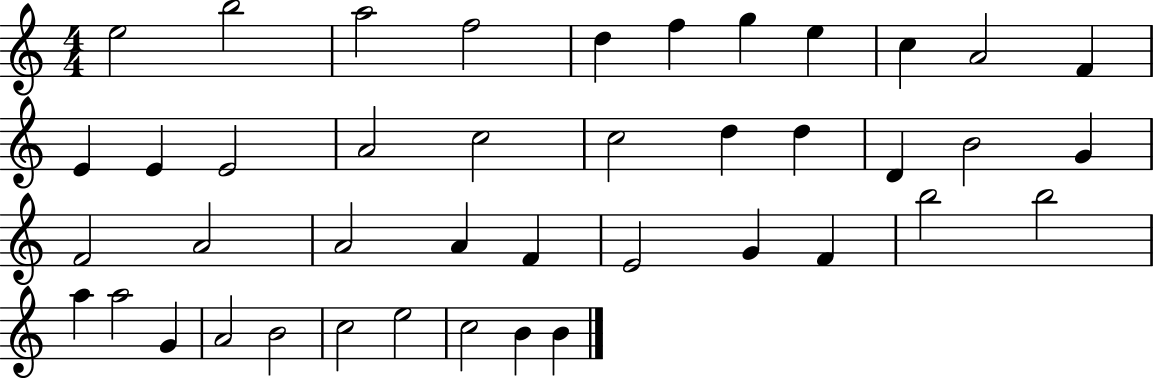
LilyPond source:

{
  \clef treble
  \numericTimeSignature
  \time 4/4
  \key c \major
  e''2 b''2 | a''2 f''2 | d''4 f''4 g''4 e''4 | c''4 a'2 f'4 | \break e'4 e'4 e'2 | a'2 c''2 | c''2 d''4 d''4 | d'4 b'2 g'4 | \break f'2 a'2 | a'2 a'4 f'4 | e'2 g'4 f'4 | b''2 b''2 | \break a''4 a''2 g'4 | a'2 b'2 | c''2 e''2 | c''2 b'4 b'4 | \break \bar "|."
}